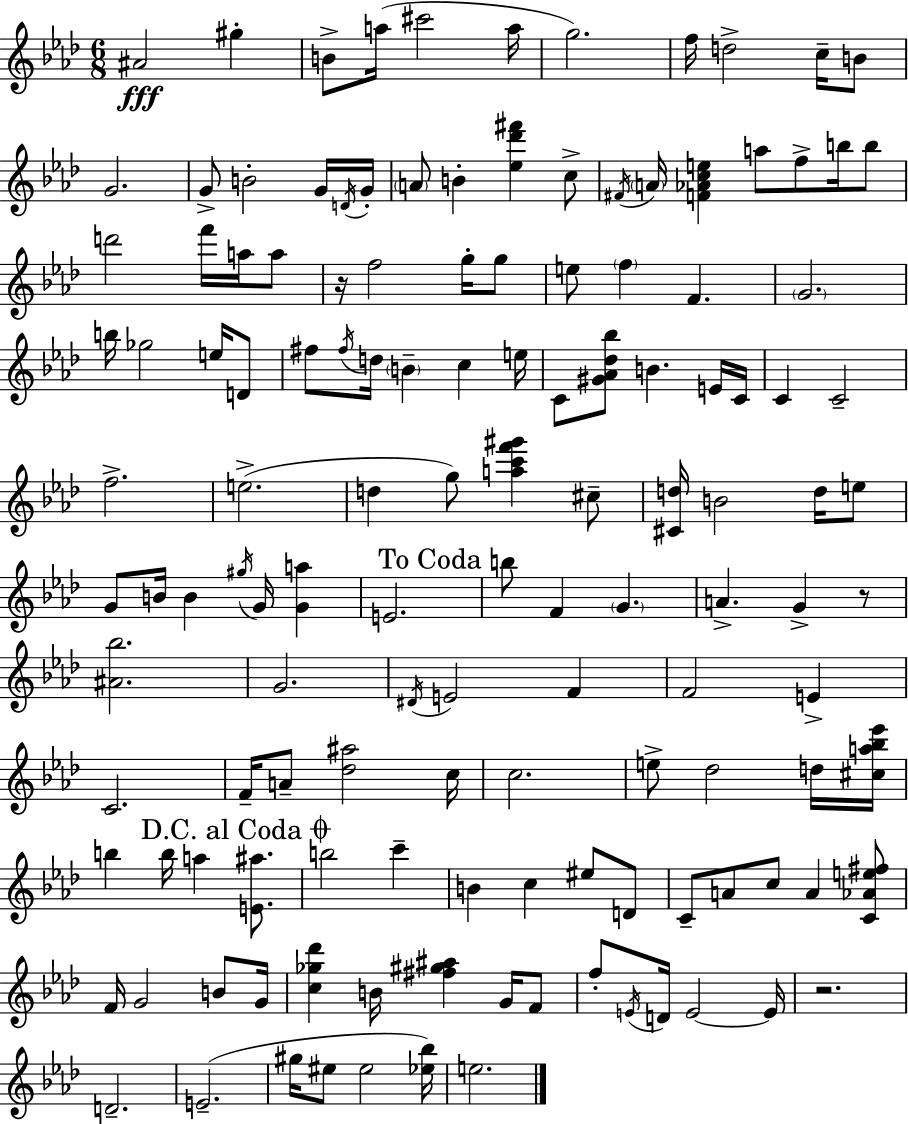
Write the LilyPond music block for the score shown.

{
  \clef treble
  \numericTimeSignature
  \time 6/8
  \key f \minor
  ais'2\fff gis''4-. | b'8-> a''16( cis'''2 a''16 | g''2.) | f''16 d''2-> c''16-- b'8 | \break g'2. | g'8-> b'2-. g'16 \acciaccatura { d'16 } g'16-. | \parenthesize a'8 b'4-. <ees'' des''' fis'''>4 c''8-> | \acciaccatura { fis'16 } \parenthesize a'16 <f' aes' c'' e''>4 a''8 f''8-> b''16 b''8 | \break d'''2 f'''16 a''16 a''8 | r16 f''2 g''16-. g''8 | e''8 \parenthesize f''4 f'4. | \parenthesize g'2. | \break b''16 ges''2 e''16 d'8 | fis''8 \acciaccatura { fis''16 } d''16 \parenthesize b'4-- c''4 e''16 | c'8 <gis' aes' des'' bes''>8 b'4. e'16 c'16 | c'4 c'2-- | \break f''2.-> | e''2.->( | d''4 g''8) <a'' c''' f''' gis'''>4 cis''8-- | <cis' d''>16 b'2 d''16 e''8 | \break g'8 b'16 b'4 \acciaccatura { gis''16 } g'16 <g' a''>4 | e'2. | \once \override Score.RehearsalMark.break-visibility = #begin-of-line-invisible \once \override Score.RehearsalMark.self-alignment-X = #RIGHT \mark "To Coda" b''8 f'4 \parenthesize g'4. | a'4.-> g'4-> r8 | \break <ais' bes''>2. | g'2. | \acciaccatura { dis'16 } e'2 f'4 | f'2 e'4-> | \break c'2. | f'16-- a'8-- <des'' ais''>2 c''16 | c''2. | e''8-> des''2 d''16 <cis'' a'' bes'' ees'''>16 | \break b''4 b''16 a''4 <e' ais''>8. | \once \override Score.RehearsalMark.break-visibility = #begin-of-line-invisible \once \override Score.RehearsalMark.self-alignment-X = #RIGHT \mark "D.C. al Coda" <>^\markup { \musicglyph "scripts.coda" } b''2 c'''4-- | b'4 c''4 eis''8 d'8 | c'8-- a'8 c''8 a'4 <c' aes' e'' fis''>8 | \break f'16 g'2 b'8 g'16 | <c'' ges'' des'''>4 b'16 <fis'' gis'' ais''>4 g'16 f'8 | f''8-. \acciaccatura { e'16 } d'16 e'2~ e'16 | r2. | \break d'2.-- | e'2.--( | gis''16 eis''8 eis''2 <ees'' bes''>16) | e''2. | \break \bar "|."
}